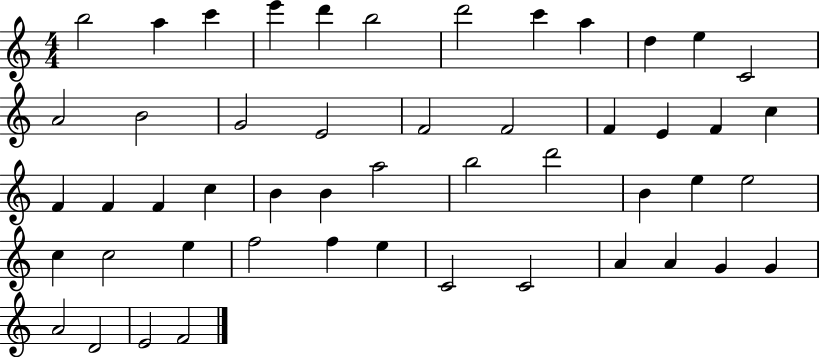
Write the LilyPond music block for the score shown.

{
  \clef treble
  \numericTimeSignature
  \time 4/4
  \key c \major
  b''2 a''4 c'''4 | e'''4 d'''4 b''2 | d'''2 c'''4 a''4 | d''4 e''4 c'2 | \break a'2 b'2 | g'2 e'2 | f'2 f'2 | f'4 e'4 f'4 c''4 | \break f'4 f'4 f'4 c''4 | b'4 b'4 a''2 | b''2 d'''2 | b'4 e''4 e''2 | \break c''4 c''2 e''4 | f''2 f''4 e''4 | c'2 c'2 | a'4 a'4 g'4 g'4 | \break a'2 d'2 | e'2 f'2 | \bar "|."
}